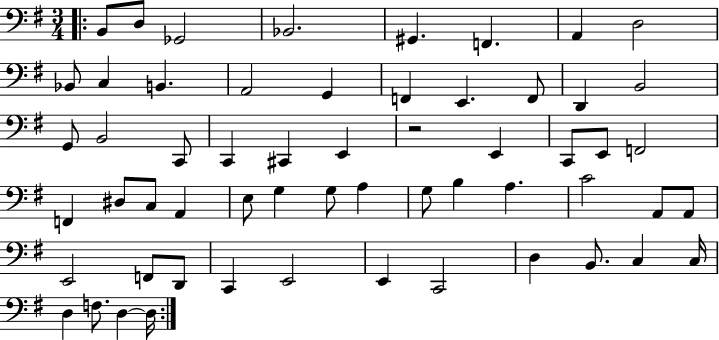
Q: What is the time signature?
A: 3/4